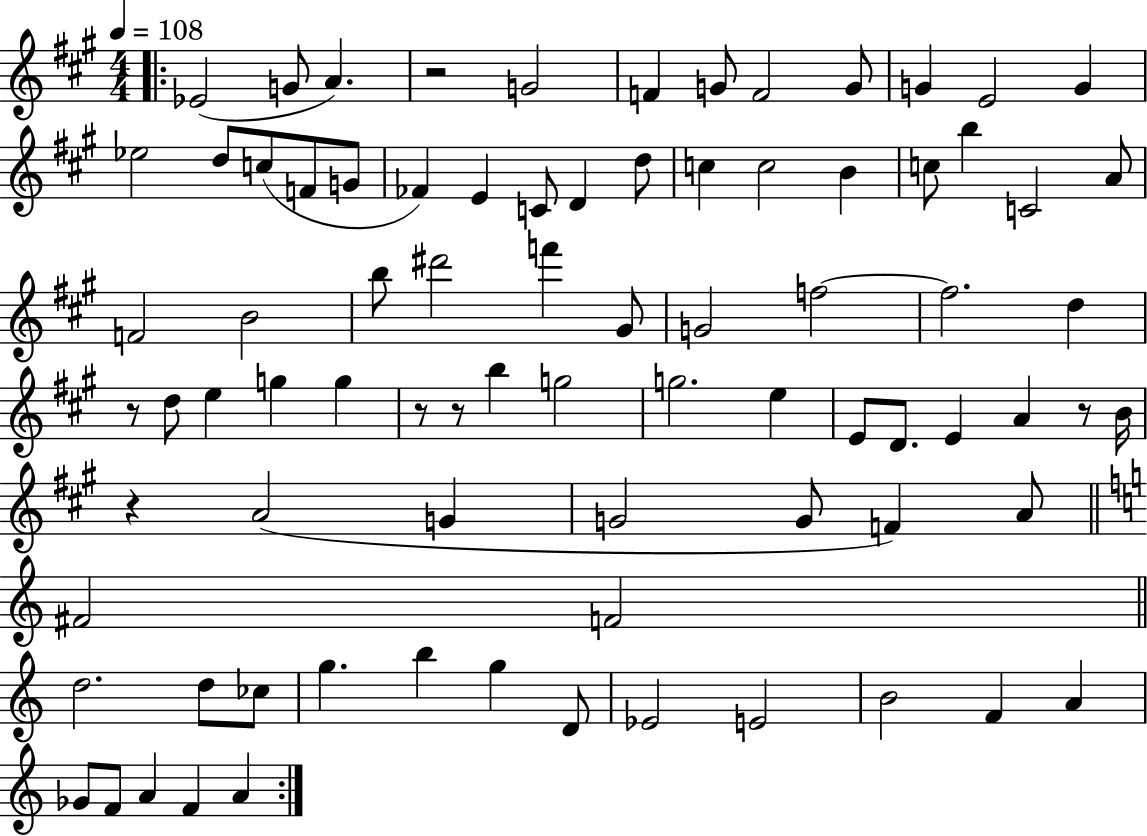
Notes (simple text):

Eb4/h G4/e A4/q. R/h G4/h F4/q G4/e F4/h G4/e G4/q E4/h G4/q Eb5/h D5/e C5/e F4/e G4/e Fb4/q E4/q C4/e D4/q D5/e C5/q C5/h B4/q C5/e B5/q C4/h A4/e F4/h B4/h B5/e D#6/h F6/q G#4/e G4/h F5/h F5/h. D5/q R/e D5/e E5/q G5/q G5/q R/e R/e B5/q G5/h G5/h. E5/q E4/e D4/e. E4/q A4/q R/e B4/s R/q A4/h G4/q G4/h G4/e F4/q A4/e F#4/h F4/h D5/h. D5/e Cb5/e G5/q. B5/q G5/q D4/e Eb4/h E4/h B4/h F4/q A4/q Gb4/e F4/e A4/q F4/q A4/q